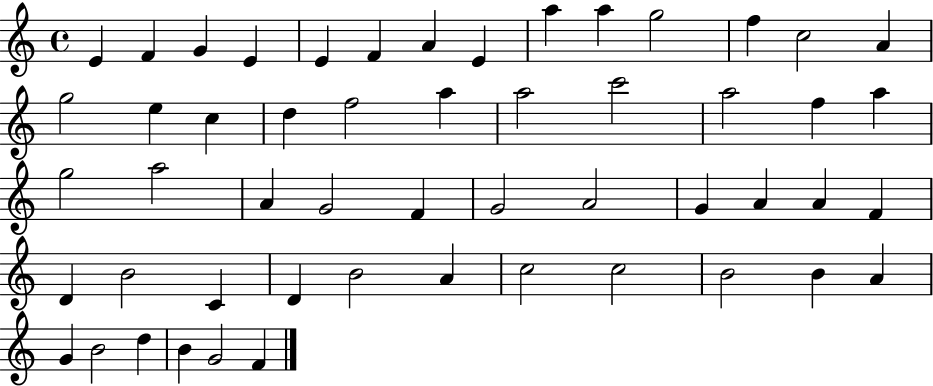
{
  \clef treble
  \time 4/4
  \defaultTimeSignature
  \key c \major
  e'4 f'4 g'4 e'4 | e'4 f'4 a'4 e'4 | a''4 a''4 g''2 | f''4 c''2 a'4 | \break g''2 e''4 c''4 | d''4 f''2 a''4 | a''2 c'''2 | a''2 f''4 a''4 | \break g''2 a''2 | a'4 g'2 f'4 | g'2 a'2 | g'4 a'4 a'4 f'4 | \break d'4 b'2 c'4 | d'4 b'2 a'4 | c''2 c''2 | b'2 b'4 a'4 | \break g'4 b'2 d''4 | b'4 g'2 f'4 | \bar "|."
}